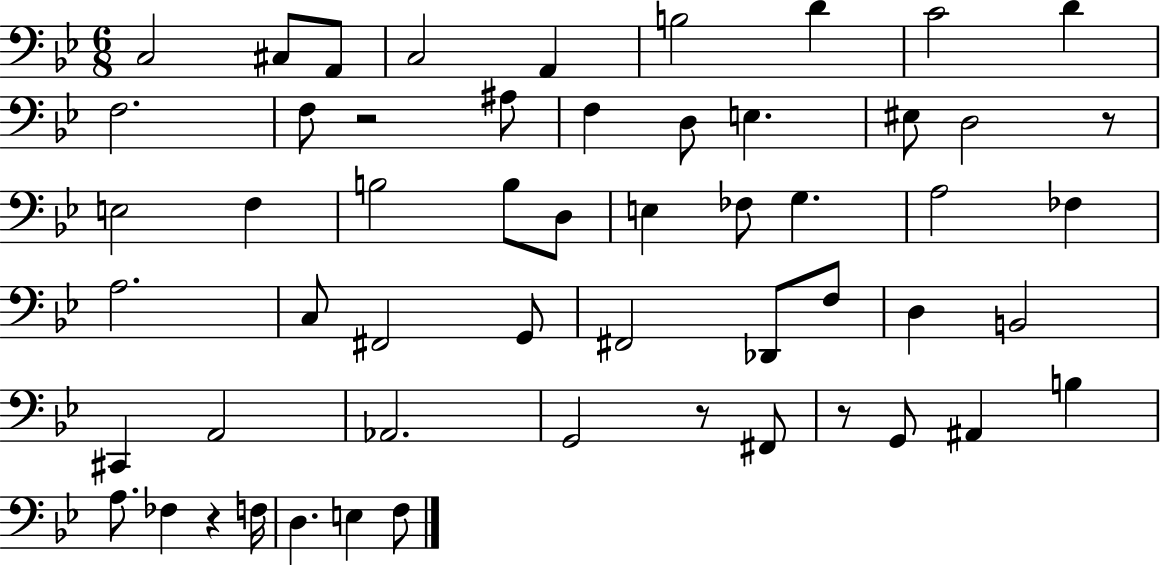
C3/h C#3/e A2/e C3/h A2/q B3/h D4/q C4/h D4/q F3/h. F3/e R/h A#3/e F3/q D3/e E3/q. E#3/e D3/h R/e E3/h F3/q B3/h B3/e D3/e E3/q Fb3/e G3/q. A3/h Fb3/q A3/h. C3/e F#2/h G2/e F#2/h Db2/e F3/e D3/q B2/h C#2/q A2/h Ab2/h. G2/h R/e F#2/e R/e G2/e A#2/q B3/q A3/e. Fb3/q R/q F3/s D3/q. E3/q F3/e